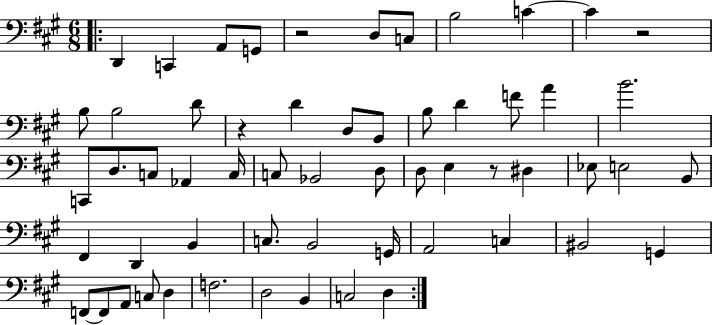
D2/q C2/q A2/e G2/e R/h D3/e C3/e B3/h C4/q C4/q R/h B3/e B3/h D4/e R/q D4/q D3/e B2/e B3/e D4/q F4/e A4/q B4/h. C2/e D3/e. C3/e Ab2/q C3/s C3/e Bb2/h D3/e D3/e E3/q R/e D#3/q Eb3/e E3/h B2/e F#2/q D2/q B2/q C3/e. B2/h G2/s A2/h C3/q B#2/h G2/q F2/e F2/e A2/e C3/e D3/q F3/h. D3/h B2/q C3/h D3/q